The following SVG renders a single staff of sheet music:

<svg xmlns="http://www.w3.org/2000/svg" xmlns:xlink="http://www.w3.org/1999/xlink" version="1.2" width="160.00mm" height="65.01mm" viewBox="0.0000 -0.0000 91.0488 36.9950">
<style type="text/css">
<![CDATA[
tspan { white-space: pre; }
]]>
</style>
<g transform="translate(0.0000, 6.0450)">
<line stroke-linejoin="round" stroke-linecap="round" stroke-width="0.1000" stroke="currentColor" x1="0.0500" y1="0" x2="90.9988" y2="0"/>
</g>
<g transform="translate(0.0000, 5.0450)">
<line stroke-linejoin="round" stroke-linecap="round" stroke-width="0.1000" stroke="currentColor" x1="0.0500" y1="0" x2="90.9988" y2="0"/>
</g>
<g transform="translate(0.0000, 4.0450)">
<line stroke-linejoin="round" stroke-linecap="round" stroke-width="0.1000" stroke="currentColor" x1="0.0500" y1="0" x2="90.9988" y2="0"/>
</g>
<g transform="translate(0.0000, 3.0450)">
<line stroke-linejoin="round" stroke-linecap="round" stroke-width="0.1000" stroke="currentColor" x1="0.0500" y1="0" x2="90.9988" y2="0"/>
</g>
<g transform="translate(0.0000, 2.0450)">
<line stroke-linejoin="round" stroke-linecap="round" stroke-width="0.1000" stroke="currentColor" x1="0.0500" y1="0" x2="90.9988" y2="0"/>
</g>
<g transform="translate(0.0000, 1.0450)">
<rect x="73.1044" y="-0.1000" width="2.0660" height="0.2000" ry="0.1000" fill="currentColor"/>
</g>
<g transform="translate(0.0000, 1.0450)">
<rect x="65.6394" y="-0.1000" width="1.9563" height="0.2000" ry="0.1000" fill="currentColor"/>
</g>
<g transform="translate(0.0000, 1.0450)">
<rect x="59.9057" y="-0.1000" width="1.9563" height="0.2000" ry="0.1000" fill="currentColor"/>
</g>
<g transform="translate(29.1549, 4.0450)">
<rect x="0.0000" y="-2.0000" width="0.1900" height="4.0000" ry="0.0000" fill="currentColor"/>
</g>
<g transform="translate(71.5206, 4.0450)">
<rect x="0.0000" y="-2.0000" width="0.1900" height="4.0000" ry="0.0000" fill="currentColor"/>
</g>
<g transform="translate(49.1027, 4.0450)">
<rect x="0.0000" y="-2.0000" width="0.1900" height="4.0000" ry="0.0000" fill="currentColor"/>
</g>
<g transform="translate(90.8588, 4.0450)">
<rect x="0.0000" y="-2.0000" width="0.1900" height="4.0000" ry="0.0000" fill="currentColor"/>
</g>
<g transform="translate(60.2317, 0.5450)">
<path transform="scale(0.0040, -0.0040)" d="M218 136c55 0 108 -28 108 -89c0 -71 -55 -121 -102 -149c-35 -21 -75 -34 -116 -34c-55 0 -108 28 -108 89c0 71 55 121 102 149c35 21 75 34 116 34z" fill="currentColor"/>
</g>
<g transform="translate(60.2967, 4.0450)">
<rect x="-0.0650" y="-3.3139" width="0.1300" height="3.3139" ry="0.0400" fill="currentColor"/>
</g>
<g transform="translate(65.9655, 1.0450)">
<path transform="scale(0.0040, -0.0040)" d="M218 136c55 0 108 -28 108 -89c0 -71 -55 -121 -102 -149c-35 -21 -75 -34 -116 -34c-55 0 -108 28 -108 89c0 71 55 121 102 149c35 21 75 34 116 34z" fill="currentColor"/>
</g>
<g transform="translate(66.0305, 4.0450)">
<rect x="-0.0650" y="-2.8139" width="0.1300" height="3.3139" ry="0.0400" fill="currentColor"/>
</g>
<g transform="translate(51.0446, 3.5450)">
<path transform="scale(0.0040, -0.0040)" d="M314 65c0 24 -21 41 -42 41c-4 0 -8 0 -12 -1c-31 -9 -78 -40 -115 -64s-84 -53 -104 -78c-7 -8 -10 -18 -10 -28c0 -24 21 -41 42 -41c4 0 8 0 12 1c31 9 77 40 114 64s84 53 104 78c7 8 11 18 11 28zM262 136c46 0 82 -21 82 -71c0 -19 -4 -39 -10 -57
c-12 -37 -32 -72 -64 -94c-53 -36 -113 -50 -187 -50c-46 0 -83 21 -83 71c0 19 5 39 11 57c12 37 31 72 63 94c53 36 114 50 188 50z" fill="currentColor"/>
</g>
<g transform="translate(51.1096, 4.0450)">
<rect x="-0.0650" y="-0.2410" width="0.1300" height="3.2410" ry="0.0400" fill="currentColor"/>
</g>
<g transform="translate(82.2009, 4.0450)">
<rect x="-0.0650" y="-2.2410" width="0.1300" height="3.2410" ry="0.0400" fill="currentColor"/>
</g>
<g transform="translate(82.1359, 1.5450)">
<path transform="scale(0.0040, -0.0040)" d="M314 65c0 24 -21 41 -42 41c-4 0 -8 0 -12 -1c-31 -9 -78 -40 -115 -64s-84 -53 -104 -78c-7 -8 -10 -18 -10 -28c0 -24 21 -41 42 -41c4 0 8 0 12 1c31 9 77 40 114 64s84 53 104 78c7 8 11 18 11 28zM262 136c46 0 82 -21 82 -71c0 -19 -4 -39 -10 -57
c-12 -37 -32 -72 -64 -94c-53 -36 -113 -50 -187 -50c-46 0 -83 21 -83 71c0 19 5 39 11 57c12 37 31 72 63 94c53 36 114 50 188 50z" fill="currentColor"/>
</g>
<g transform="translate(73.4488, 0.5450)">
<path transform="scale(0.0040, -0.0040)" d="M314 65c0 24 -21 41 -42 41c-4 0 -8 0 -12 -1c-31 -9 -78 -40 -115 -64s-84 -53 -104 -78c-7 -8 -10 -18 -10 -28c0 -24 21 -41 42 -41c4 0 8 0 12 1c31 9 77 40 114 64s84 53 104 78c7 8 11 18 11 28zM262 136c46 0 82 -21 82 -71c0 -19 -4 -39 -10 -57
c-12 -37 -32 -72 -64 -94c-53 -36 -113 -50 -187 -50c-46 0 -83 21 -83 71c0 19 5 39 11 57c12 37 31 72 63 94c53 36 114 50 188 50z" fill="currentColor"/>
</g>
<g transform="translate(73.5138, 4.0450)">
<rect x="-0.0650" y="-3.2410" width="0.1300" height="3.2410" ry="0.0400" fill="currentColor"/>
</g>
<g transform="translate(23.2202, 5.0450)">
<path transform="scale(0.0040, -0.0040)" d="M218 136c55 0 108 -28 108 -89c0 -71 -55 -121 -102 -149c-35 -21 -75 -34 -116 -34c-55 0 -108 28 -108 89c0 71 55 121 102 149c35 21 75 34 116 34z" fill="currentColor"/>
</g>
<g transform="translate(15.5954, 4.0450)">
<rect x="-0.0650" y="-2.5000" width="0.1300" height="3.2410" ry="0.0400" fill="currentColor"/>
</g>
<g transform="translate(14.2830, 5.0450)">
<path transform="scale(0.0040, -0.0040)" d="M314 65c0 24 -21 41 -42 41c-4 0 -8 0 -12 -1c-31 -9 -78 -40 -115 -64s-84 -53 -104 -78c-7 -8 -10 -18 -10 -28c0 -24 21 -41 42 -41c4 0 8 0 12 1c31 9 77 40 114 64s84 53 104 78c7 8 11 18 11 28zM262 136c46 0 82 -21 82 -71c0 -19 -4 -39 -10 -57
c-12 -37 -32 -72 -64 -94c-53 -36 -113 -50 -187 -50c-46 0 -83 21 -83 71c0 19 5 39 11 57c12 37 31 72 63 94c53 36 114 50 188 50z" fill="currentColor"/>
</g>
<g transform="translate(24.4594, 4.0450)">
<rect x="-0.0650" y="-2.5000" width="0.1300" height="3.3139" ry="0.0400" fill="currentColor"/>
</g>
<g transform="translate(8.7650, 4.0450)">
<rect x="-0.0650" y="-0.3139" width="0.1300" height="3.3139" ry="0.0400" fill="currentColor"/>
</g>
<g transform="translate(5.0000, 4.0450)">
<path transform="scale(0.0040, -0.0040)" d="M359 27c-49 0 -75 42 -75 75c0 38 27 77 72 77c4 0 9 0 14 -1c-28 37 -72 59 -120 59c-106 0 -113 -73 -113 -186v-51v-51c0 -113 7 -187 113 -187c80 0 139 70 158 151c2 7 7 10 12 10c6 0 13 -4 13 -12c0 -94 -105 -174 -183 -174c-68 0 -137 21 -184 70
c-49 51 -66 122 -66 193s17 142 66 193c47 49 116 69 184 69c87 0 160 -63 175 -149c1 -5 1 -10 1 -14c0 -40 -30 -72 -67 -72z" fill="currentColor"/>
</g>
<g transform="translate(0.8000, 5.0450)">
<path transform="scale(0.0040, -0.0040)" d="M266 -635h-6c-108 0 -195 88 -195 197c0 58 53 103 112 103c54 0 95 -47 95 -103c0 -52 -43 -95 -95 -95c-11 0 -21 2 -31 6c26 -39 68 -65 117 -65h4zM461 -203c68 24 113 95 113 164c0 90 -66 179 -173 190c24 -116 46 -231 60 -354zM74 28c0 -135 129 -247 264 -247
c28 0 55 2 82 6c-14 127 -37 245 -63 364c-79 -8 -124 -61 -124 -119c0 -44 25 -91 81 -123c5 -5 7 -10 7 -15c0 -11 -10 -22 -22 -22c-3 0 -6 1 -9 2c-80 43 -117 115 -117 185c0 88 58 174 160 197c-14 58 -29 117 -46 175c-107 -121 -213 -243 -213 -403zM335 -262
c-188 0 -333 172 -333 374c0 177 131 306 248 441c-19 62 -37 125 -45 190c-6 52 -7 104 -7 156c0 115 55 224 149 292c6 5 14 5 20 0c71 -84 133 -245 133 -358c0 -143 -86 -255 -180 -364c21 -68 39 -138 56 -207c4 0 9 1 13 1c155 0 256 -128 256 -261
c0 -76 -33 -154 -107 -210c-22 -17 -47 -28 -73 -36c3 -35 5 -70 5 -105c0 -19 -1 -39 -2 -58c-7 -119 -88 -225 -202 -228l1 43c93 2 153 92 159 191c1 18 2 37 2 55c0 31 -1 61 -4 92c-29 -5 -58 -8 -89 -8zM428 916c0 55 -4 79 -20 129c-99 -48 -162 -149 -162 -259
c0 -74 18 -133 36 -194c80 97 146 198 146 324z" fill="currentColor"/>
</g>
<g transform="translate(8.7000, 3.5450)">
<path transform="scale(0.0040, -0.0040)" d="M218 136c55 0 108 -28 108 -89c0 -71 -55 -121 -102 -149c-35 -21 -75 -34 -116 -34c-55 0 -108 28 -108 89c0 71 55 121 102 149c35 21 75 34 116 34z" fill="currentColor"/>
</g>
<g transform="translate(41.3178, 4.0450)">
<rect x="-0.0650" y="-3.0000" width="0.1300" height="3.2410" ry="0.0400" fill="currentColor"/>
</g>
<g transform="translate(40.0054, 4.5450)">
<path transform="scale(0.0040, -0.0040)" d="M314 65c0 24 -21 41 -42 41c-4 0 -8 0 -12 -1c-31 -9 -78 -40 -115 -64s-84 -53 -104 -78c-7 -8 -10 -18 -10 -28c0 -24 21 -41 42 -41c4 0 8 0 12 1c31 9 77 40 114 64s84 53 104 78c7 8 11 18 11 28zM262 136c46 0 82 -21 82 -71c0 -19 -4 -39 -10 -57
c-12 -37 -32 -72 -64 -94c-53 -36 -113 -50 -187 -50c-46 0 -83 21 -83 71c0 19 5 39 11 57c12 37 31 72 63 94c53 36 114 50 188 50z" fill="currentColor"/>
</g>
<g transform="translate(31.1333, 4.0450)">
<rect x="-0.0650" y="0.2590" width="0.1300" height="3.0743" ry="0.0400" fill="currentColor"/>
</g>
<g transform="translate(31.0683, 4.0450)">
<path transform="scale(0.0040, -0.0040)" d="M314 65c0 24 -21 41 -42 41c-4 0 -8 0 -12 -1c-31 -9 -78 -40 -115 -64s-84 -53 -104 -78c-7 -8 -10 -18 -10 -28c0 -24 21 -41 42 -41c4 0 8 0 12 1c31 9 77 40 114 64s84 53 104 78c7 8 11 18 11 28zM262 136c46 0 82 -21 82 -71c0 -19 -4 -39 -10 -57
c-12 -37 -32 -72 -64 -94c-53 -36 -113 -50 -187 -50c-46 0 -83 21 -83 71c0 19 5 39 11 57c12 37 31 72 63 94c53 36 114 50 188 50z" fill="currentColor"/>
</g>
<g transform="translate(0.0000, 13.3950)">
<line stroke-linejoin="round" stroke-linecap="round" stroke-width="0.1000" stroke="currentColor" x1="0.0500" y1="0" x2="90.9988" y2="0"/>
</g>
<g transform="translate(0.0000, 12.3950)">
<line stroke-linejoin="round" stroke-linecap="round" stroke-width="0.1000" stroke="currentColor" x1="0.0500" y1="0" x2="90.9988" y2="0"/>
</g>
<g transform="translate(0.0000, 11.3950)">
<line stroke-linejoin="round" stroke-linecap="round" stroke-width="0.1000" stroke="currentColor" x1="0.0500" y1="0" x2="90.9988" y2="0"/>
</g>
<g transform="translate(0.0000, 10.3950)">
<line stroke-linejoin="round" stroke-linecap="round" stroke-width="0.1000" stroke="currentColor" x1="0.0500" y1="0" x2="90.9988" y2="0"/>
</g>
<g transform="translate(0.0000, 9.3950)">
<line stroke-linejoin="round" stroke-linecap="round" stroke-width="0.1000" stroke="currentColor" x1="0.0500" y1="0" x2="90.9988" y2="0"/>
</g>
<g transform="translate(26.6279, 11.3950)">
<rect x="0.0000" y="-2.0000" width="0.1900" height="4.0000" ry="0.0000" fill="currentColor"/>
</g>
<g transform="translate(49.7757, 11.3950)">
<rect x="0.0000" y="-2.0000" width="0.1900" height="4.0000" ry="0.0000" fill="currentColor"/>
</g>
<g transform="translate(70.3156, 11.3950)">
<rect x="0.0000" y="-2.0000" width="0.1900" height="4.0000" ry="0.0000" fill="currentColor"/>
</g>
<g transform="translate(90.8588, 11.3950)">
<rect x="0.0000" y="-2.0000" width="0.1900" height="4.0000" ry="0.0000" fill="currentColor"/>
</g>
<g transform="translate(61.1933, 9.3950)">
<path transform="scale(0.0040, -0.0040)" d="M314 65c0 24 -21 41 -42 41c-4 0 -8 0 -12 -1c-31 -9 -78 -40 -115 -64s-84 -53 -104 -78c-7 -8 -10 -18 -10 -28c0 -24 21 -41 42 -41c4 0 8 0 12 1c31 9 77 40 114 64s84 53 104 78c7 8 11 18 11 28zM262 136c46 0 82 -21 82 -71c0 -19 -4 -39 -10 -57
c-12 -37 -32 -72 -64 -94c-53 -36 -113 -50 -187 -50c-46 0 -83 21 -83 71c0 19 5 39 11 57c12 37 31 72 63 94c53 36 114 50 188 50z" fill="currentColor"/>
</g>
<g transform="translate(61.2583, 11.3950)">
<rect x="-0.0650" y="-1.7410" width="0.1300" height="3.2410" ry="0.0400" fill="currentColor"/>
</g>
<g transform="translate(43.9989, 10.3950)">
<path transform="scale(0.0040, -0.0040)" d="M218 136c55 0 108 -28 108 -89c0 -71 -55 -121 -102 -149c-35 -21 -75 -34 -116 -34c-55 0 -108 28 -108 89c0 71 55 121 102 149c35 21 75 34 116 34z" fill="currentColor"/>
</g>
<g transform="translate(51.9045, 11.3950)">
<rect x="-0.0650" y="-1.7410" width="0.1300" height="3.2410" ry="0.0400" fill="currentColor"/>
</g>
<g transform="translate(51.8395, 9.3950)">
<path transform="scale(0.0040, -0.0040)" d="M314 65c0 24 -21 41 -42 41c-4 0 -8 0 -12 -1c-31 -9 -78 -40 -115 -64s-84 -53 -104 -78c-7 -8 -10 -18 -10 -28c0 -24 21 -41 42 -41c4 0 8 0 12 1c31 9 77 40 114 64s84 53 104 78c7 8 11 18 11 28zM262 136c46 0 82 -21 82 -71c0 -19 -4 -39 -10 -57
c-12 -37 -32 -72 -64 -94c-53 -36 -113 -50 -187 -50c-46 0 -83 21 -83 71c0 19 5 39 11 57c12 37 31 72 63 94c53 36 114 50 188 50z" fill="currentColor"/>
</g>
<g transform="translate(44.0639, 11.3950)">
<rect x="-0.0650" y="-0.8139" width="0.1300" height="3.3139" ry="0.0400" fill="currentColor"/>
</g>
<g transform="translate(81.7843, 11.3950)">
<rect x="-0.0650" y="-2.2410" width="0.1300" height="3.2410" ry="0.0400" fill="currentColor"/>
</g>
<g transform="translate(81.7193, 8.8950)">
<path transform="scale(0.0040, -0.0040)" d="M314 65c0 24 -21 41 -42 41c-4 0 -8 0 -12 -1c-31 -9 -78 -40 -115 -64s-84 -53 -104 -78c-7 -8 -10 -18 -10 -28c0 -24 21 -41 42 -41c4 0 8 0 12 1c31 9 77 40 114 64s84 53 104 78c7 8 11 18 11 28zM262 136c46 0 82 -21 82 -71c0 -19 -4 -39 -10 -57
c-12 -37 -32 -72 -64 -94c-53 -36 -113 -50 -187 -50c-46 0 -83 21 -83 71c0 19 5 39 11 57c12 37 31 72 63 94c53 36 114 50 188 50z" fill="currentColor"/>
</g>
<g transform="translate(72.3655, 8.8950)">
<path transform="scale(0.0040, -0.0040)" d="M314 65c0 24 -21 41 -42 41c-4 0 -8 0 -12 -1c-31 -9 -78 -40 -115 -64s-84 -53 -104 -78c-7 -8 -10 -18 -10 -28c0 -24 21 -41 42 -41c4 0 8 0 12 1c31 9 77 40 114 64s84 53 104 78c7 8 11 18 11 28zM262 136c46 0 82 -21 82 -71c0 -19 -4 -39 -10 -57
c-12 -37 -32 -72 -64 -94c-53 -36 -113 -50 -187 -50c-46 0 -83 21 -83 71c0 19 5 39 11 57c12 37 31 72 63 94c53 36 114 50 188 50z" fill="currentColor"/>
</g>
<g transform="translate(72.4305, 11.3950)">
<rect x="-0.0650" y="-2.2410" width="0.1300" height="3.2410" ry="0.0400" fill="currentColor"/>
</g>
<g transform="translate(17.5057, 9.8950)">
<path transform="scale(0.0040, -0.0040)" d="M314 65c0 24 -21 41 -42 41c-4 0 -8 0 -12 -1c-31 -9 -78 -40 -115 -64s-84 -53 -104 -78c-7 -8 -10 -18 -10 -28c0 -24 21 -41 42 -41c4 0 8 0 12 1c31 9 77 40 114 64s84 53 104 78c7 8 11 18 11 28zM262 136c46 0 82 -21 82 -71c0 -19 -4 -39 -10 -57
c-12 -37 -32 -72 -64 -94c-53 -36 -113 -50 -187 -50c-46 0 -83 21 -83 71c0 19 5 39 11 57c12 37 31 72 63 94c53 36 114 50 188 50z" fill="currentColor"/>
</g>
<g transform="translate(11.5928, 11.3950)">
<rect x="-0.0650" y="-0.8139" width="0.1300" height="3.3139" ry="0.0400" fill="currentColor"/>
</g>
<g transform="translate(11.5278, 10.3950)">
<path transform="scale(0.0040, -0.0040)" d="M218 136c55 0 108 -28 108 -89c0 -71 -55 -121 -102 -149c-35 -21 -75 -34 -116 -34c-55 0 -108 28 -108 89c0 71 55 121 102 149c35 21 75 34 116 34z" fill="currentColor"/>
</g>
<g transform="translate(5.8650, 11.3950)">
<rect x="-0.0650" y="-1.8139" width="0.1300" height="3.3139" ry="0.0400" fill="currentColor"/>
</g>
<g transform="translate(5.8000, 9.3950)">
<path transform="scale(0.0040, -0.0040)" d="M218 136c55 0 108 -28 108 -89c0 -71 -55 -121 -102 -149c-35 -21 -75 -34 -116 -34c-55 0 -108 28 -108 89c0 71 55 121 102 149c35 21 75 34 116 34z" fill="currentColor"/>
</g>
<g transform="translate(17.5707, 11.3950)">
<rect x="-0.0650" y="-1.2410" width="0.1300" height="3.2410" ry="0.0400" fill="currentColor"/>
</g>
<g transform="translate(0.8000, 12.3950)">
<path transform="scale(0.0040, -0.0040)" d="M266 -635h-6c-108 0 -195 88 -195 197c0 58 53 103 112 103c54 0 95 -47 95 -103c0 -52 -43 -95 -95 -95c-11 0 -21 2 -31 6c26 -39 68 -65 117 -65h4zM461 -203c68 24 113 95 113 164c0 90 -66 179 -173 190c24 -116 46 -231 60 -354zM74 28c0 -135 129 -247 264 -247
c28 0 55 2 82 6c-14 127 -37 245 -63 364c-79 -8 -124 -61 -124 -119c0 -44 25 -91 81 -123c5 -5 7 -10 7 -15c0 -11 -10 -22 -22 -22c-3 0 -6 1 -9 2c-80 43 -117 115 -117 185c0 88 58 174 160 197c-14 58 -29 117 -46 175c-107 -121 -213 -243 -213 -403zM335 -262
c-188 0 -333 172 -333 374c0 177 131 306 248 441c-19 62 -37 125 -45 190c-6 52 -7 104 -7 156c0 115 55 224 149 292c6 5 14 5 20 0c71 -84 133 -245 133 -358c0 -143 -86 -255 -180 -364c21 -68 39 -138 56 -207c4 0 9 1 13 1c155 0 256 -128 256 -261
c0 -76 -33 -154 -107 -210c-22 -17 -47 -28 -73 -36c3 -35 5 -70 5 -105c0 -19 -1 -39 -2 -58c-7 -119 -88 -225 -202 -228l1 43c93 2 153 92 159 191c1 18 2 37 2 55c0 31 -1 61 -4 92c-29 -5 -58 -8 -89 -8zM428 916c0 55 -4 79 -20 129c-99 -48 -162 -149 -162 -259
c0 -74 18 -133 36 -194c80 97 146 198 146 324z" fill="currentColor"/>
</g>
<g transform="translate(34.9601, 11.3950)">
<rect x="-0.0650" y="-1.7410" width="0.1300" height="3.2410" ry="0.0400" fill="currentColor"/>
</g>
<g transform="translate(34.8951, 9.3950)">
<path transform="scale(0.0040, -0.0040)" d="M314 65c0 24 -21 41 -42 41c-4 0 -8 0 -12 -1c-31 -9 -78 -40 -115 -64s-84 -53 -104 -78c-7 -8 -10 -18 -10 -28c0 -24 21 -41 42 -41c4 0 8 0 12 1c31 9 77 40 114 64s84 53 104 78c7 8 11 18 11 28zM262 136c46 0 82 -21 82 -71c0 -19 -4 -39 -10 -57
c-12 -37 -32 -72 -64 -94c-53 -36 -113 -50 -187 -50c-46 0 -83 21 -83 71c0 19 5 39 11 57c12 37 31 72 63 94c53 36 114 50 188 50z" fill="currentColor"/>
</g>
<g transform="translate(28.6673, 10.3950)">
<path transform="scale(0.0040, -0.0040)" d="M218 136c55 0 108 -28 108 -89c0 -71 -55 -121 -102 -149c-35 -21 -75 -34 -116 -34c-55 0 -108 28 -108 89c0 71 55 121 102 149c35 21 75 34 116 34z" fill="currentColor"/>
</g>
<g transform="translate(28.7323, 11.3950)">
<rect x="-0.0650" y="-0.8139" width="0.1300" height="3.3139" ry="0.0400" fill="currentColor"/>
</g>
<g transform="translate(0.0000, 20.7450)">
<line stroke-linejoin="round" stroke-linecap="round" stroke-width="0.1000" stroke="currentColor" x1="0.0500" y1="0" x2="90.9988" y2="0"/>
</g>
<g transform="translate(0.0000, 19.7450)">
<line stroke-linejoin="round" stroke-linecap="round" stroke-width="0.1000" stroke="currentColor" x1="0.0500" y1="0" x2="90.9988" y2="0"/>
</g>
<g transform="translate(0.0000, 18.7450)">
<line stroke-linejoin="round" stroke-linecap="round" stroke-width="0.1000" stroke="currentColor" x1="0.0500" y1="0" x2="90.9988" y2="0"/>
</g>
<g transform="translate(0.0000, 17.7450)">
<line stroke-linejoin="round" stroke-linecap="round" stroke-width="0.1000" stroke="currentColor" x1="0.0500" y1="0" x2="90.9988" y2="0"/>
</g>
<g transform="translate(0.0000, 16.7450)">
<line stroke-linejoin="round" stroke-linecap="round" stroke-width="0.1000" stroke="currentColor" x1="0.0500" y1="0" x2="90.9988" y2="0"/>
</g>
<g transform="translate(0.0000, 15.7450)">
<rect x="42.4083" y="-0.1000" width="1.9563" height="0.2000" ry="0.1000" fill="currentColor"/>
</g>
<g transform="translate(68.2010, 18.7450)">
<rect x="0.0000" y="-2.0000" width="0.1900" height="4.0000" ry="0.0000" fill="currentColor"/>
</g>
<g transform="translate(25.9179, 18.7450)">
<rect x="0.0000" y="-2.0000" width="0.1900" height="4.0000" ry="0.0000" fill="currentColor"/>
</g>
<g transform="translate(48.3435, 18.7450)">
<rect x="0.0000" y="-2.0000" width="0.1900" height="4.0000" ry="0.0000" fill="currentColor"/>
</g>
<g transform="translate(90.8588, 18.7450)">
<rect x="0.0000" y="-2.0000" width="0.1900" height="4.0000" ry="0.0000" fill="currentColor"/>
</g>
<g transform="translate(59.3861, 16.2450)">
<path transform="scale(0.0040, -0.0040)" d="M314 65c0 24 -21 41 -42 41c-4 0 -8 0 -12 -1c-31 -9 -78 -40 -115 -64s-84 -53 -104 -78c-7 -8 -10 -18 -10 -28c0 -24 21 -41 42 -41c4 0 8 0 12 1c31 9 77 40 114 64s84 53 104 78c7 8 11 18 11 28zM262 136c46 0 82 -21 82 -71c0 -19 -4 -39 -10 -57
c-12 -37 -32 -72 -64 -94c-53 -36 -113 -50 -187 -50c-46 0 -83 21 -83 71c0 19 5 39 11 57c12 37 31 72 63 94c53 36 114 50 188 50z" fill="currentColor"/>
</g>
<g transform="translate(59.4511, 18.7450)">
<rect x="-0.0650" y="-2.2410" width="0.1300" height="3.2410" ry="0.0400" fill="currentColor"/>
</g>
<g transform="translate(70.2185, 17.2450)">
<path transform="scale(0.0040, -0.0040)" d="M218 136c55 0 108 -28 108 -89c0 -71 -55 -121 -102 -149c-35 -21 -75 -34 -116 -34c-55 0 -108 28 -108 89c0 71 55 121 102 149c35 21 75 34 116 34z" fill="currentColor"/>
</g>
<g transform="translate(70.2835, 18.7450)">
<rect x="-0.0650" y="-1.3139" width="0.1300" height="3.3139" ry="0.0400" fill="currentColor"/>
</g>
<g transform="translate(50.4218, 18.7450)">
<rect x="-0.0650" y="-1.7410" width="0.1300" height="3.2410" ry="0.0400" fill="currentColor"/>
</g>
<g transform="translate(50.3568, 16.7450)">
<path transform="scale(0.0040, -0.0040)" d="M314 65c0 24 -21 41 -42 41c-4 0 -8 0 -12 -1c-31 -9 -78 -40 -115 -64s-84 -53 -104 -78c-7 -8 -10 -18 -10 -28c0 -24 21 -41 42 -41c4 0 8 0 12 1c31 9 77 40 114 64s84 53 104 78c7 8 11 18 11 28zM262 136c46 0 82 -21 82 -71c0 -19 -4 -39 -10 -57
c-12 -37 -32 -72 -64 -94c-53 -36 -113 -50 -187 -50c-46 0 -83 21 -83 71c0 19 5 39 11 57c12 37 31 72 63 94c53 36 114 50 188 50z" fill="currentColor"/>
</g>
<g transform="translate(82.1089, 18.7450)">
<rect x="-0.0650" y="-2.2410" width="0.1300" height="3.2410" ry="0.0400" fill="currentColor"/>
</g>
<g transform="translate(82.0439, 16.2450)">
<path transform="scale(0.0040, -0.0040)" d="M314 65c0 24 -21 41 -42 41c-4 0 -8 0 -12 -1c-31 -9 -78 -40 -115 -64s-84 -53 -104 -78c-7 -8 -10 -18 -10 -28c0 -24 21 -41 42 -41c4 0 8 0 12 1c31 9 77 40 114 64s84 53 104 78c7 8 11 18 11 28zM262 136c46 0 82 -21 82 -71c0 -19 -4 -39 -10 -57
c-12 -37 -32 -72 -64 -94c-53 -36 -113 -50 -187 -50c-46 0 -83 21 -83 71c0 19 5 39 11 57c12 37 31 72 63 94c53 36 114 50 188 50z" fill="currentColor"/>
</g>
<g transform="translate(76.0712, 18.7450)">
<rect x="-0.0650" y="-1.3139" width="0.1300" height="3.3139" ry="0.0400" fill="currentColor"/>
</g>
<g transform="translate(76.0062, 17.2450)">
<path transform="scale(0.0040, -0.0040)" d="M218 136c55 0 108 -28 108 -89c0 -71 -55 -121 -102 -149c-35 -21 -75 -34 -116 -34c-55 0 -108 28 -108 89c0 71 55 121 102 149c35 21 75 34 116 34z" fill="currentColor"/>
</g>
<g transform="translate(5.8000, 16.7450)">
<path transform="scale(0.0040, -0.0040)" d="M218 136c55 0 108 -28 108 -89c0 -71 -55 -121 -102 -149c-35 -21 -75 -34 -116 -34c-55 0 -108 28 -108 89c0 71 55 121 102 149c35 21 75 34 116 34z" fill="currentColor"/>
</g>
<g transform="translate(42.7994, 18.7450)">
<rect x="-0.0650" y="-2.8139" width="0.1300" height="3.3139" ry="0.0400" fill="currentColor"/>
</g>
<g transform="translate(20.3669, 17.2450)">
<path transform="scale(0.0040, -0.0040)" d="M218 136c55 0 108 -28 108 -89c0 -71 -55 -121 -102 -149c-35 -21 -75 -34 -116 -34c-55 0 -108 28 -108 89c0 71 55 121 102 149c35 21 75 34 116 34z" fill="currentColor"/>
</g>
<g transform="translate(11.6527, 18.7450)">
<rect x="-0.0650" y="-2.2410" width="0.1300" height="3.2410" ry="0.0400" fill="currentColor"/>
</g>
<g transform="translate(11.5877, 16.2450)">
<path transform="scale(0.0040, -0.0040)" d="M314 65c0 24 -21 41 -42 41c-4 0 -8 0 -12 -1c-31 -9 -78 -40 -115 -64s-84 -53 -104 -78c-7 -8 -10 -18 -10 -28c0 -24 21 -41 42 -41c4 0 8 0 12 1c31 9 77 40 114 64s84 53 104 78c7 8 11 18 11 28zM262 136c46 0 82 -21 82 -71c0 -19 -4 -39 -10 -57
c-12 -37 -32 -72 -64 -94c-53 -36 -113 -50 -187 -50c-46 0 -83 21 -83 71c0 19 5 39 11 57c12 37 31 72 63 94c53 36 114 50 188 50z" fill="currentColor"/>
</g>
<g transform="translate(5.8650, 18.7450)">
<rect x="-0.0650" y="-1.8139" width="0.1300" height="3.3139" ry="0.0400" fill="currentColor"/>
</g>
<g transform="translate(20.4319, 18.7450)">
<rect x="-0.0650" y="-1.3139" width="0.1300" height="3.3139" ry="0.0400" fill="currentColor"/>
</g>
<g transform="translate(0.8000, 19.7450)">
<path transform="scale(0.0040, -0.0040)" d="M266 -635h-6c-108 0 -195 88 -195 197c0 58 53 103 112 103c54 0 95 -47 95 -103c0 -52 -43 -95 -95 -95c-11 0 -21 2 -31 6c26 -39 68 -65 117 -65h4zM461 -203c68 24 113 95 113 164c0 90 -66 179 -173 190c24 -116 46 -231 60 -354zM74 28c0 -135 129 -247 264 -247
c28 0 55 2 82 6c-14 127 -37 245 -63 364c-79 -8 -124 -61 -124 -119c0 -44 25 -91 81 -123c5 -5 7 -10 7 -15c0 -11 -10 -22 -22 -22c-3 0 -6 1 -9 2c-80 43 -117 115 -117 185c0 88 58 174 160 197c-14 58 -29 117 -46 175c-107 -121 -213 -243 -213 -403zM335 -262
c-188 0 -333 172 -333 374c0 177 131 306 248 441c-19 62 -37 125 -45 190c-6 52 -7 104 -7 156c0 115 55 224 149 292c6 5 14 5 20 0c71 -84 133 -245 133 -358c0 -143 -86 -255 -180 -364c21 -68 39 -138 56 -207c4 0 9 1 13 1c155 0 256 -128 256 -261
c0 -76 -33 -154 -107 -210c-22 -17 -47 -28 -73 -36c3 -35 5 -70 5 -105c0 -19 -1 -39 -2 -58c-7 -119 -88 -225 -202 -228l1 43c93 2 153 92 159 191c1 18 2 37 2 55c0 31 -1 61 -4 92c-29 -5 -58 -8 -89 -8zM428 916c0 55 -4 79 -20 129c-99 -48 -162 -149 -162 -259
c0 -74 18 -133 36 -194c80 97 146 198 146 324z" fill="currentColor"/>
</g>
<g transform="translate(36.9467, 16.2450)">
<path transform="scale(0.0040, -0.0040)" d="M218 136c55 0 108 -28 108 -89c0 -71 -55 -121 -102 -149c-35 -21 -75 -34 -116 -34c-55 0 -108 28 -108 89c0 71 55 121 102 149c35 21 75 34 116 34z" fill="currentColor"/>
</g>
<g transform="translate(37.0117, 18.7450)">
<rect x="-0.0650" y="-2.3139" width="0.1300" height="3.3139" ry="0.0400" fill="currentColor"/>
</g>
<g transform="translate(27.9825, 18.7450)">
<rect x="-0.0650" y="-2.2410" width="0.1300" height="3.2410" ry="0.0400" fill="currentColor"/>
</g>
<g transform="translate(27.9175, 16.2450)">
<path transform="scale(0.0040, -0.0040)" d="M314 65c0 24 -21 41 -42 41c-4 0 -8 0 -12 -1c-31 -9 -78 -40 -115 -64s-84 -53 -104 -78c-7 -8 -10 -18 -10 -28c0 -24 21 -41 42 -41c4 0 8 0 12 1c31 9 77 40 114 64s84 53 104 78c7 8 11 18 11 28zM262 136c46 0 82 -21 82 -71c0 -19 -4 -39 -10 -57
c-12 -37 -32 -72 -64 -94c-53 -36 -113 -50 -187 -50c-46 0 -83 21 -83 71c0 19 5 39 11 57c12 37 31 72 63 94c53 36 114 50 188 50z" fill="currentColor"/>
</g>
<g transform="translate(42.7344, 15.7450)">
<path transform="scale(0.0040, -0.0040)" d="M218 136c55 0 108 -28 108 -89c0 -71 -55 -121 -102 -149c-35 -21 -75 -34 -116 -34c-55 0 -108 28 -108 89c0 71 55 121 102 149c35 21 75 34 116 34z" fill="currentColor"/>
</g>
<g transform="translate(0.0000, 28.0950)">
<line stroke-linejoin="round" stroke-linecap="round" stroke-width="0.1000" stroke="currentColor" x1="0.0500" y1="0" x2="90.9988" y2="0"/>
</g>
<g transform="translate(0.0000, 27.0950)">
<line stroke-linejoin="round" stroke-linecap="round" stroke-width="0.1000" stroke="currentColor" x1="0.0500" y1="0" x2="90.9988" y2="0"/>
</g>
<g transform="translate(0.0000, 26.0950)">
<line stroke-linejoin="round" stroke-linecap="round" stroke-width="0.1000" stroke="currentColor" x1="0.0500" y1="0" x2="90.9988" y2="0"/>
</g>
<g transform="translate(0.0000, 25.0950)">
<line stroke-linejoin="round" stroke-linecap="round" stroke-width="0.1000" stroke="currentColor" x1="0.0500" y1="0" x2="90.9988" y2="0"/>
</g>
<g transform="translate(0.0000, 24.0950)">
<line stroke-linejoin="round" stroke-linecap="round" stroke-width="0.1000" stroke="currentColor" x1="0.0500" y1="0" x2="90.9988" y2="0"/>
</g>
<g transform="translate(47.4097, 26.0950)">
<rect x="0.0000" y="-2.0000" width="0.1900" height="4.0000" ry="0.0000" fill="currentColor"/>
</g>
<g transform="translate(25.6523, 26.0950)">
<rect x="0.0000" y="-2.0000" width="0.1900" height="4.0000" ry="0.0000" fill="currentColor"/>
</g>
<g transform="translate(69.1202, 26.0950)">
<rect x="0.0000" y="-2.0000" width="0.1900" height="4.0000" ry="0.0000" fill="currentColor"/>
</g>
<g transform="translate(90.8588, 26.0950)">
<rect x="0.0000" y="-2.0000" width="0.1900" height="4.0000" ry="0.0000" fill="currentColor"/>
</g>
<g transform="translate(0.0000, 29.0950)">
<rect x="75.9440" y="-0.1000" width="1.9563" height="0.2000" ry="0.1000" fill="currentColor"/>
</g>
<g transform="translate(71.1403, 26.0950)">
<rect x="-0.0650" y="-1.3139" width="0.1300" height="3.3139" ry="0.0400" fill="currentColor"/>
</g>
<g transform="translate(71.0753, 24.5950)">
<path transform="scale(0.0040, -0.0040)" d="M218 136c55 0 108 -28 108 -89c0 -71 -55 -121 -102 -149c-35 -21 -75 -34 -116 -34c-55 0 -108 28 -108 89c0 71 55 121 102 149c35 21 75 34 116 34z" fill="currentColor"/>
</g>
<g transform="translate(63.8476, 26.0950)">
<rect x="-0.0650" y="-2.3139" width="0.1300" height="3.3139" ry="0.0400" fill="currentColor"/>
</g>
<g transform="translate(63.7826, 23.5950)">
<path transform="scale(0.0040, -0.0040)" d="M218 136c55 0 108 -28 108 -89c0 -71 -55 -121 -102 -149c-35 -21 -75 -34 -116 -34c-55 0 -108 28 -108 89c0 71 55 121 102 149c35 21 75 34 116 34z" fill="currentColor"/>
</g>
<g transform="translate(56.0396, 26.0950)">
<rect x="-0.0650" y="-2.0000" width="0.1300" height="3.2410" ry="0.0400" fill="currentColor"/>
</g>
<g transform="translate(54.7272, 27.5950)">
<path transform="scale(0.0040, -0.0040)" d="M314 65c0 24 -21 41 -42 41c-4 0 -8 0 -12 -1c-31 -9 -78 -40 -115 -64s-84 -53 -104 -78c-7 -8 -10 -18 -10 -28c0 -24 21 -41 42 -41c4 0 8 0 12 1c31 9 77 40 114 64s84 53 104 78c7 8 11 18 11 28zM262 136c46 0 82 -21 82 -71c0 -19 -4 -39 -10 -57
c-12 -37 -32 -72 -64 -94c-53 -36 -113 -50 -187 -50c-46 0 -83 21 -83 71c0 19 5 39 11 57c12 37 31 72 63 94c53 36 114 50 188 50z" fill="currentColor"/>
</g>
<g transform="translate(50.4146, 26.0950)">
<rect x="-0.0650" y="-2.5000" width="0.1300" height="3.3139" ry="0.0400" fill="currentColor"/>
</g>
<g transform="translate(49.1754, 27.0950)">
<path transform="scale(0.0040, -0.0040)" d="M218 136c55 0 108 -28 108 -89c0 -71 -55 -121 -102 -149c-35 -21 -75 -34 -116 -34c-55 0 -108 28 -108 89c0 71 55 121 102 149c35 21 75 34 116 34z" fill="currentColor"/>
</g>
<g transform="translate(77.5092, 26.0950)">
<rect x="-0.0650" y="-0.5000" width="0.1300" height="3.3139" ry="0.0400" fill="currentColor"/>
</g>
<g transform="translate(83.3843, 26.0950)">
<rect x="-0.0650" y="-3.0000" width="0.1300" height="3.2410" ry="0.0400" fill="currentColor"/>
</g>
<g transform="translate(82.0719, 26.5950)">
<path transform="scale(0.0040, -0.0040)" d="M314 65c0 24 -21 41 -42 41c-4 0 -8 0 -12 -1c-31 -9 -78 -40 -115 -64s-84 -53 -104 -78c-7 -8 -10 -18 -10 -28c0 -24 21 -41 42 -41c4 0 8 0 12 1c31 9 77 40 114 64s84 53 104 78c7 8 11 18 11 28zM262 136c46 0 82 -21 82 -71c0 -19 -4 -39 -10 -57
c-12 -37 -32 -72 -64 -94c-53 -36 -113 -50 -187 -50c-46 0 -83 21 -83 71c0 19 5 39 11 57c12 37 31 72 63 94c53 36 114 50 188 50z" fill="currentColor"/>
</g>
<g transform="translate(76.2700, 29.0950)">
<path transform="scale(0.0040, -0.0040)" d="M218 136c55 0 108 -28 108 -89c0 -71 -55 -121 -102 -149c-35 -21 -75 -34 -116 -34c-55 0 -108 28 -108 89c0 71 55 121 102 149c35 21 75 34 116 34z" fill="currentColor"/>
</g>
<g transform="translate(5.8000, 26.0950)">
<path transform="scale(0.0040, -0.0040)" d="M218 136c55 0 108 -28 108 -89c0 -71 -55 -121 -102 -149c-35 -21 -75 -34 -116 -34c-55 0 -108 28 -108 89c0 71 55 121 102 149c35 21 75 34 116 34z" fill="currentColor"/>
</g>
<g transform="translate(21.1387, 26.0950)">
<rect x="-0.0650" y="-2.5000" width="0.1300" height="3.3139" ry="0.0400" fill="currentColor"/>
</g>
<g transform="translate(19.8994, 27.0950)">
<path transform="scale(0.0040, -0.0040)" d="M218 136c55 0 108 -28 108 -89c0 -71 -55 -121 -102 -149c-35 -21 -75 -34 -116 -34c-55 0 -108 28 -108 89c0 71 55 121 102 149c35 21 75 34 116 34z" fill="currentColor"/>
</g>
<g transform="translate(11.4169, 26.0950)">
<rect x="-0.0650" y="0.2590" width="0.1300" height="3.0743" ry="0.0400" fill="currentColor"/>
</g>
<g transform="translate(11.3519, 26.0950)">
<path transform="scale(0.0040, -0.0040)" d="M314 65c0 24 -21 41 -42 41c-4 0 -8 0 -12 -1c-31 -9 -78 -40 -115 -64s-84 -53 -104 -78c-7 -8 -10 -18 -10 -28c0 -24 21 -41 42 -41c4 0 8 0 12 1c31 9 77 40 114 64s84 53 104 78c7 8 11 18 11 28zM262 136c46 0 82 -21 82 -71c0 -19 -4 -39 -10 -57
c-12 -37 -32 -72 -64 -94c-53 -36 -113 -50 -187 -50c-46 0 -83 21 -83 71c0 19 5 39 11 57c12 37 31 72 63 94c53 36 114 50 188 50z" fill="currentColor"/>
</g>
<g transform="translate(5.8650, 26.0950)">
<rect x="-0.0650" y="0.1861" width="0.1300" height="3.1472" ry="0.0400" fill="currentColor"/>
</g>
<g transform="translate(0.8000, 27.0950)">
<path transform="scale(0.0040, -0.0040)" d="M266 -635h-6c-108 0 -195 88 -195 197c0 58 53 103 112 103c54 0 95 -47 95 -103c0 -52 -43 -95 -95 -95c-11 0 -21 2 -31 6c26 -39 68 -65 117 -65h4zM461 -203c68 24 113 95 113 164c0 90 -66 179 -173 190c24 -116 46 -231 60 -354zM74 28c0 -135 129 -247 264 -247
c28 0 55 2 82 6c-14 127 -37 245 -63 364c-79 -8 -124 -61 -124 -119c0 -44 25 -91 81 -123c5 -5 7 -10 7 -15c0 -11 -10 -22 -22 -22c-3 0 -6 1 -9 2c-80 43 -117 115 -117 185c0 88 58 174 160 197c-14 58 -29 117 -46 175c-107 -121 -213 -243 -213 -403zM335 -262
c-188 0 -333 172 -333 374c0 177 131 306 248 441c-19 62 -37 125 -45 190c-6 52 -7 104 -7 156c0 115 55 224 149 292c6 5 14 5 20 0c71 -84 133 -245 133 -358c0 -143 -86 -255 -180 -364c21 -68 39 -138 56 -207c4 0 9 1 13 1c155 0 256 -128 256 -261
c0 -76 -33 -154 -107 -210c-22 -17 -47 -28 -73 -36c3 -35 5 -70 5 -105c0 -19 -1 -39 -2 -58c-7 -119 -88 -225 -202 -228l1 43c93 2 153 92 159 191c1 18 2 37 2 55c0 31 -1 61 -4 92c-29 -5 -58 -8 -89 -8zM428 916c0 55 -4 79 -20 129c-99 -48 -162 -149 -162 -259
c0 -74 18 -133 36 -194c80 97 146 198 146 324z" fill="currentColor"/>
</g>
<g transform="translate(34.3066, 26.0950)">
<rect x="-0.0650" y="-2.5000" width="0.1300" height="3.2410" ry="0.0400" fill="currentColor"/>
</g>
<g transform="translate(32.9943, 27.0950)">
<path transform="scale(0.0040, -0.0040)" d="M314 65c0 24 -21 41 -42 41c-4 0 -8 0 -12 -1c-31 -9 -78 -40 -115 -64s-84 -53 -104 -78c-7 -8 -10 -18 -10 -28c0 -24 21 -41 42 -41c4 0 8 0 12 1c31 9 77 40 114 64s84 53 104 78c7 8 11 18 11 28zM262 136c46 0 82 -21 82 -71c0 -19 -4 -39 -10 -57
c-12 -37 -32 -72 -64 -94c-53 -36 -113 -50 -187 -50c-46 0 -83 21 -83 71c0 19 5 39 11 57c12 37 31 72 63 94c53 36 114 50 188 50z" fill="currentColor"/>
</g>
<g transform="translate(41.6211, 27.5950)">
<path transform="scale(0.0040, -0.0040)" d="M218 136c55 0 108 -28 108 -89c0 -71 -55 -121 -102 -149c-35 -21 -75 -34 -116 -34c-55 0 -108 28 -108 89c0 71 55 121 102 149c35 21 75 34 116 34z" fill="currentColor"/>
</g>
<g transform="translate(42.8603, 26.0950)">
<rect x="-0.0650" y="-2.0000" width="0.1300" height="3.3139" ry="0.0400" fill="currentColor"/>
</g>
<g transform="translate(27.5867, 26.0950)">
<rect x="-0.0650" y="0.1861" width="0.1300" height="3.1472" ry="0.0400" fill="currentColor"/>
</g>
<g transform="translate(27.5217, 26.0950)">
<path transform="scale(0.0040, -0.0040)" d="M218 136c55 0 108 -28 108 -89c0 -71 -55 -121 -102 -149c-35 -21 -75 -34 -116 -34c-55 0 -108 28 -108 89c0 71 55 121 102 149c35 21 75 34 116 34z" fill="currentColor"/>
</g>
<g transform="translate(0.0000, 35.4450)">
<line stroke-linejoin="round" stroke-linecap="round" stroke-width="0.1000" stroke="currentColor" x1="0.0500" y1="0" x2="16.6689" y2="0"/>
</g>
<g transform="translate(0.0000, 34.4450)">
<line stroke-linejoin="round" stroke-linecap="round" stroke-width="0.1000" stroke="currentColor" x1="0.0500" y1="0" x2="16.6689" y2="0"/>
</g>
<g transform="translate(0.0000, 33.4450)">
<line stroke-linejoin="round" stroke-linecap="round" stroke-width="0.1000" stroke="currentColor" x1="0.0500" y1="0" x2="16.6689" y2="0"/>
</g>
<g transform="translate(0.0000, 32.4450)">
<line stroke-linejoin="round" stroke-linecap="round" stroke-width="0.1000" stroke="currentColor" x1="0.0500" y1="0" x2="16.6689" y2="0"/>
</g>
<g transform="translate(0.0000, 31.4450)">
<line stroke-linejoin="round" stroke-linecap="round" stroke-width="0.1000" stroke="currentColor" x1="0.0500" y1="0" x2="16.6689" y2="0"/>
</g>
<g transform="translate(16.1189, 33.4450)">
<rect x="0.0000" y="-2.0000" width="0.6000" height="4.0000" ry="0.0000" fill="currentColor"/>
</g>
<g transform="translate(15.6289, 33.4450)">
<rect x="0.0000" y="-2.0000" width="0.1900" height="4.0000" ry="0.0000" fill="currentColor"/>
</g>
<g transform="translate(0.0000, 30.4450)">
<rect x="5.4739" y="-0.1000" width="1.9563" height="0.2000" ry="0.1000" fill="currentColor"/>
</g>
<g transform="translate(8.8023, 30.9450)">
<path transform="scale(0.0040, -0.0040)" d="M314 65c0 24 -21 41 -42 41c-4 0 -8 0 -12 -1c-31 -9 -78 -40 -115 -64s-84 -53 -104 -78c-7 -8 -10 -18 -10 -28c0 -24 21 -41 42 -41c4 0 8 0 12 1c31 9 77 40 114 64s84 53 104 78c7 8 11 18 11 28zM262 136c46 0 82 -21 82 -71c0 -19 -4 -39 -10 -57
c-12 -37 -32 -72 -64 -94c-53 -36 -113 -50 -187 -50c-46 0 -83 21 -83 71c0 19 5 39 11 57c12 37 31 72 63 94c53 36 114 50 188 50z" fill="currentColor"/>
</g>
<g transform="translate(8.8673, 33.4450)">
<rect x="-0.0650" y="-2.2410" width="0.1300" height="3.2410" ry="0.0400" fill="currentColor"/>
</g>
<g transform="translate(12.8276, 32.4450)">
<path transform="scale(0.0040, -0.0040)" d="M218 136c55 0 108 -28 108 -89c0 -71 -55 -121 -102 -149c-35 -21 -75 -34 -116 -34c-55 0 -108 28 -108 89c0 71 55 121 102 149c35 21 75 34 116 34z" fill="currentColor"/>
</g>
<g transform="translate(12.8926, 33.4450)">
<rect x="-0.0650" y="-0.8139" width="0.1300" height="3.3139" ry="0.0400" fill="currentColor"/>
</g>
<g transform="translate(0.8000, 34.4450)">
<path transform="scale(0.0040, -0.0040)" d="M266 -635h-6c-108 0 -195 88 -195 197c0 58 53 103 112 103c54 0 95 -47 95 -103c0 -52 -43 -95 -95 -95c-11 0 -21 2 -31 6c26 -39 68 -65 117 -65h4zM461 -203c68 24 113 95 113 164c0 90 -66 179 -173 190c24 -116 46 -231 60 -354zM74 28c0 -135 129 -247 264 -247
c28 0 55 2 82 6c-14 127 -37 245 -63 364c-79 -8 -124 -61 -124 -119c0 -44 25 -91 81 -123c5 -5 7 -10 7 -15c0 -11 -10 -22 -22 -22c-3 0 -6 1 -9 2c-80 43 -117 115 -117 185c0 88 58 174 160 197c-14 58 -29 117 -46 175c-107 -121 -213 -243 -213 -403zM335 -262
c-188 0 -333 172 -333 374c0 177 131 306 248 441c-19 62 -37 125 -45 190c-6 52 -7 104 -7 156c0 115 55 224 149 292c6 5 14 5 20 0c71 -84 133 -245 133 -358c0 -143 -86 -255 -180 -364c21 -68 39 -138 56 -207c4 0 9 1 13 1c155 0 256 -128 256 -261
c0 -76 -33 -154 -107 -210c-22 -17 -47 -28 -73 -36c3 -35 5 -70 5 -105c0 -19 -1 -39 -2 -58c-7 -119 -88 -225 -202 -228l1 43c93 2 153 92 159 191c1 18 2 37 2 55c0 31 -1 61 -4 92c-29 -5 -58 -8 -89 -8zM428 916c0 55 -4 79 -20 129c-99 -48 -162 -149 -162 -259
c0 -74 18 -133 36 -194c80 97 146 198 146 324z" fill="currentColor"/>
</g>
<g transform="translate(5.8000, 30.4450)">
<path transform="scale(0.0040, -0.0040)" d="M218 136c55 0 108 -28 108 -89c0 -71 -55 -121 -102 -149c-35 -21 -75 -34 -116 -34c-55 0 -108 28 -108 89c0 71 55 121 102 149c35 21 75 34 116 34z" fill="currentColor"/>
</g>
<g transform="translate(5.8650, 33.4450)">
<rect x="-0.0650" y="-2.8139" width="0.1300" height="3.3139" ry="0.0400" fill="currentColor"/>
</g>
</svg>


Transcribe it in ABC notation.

X:1
T:
M:C
L:1/8
K:C
c2 G4 G2 | B4 A4 | c4 b2 a2 | b4 g4 |
f2 d2 e4 | d2 f4 d2 | f4 f4 | g4 g4 |
f2 g4 e2 | g4 g2 a2 | f4 g4 | e2 e2 g4 |
B2 B4 G2 | B2 G4 F2 | G2 F4 g2 | e2 C2 A4 |
a2 g4 d2 |]